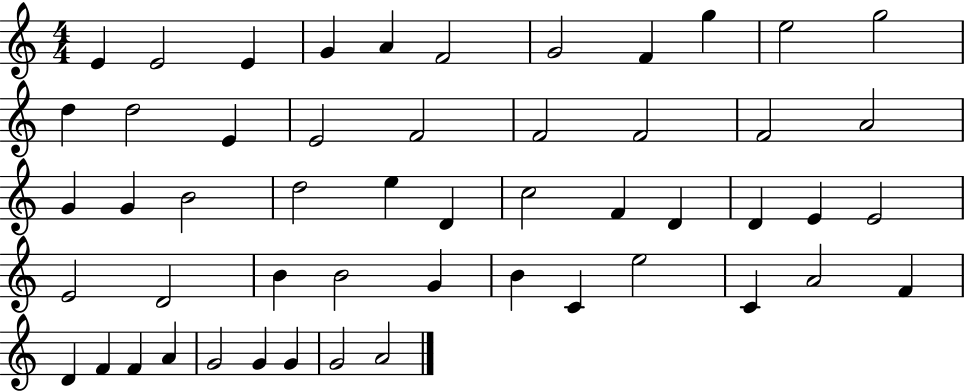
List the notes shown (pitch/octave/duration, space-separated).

E4/q E4/h E4/q G4/q A4/q F4/h G4/h F4/q G5/q E5/h G5/h D5/q D5/h E4/q E4/h F4/h F4/h F4/h F4/h A4/h G4/q G4/q B4/h D5/h E5/q D4/q C5/h F4/q D4/q D4/q E4/q E4/h E4/h D4/h B4/q B4/h G4/q B4/q C4/q E5/h C4/q A4/h F4/q D4/q F4/q F4/q A4/q G4/h G4/q G4/q G4/h A4/h